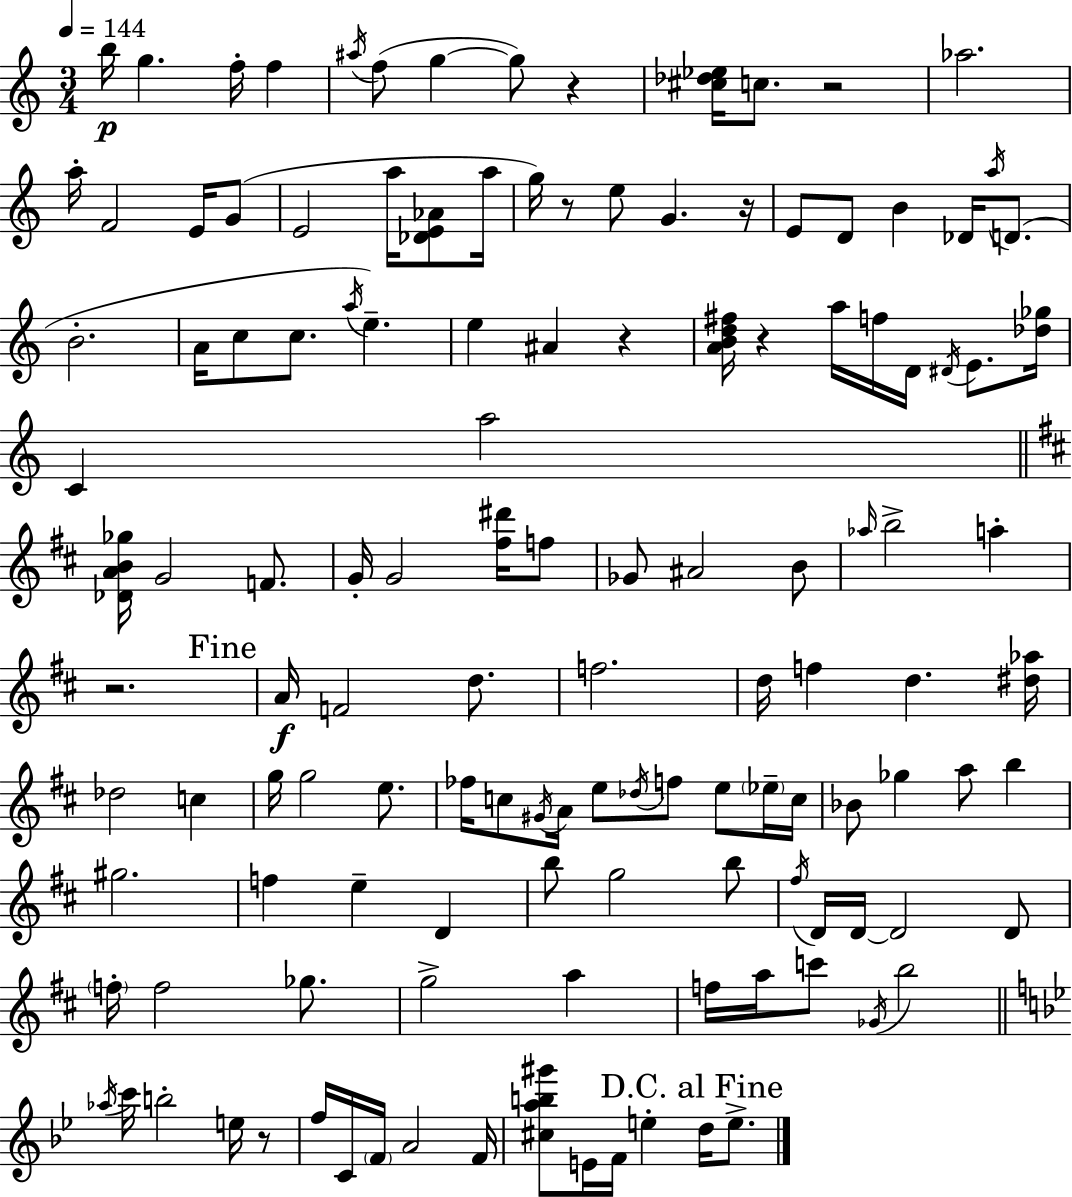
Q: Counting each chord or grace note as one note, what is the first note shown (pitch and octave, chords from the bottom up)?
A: B5